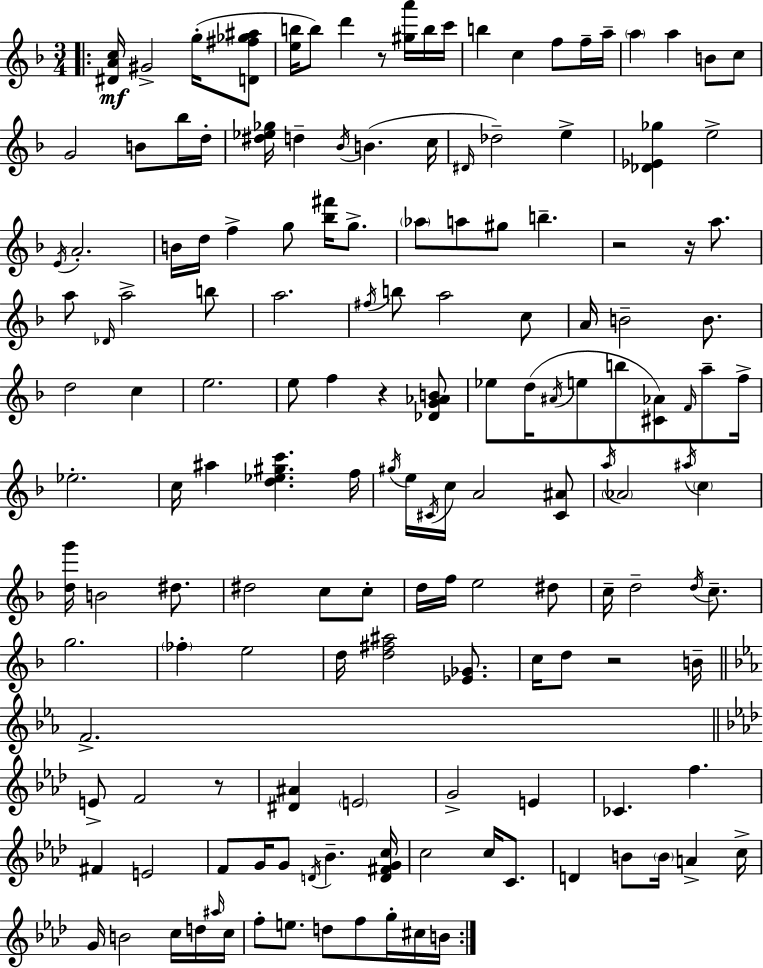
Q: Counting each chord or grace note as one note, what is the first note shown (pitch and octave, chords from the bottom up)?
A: [D#4,A4,C5]